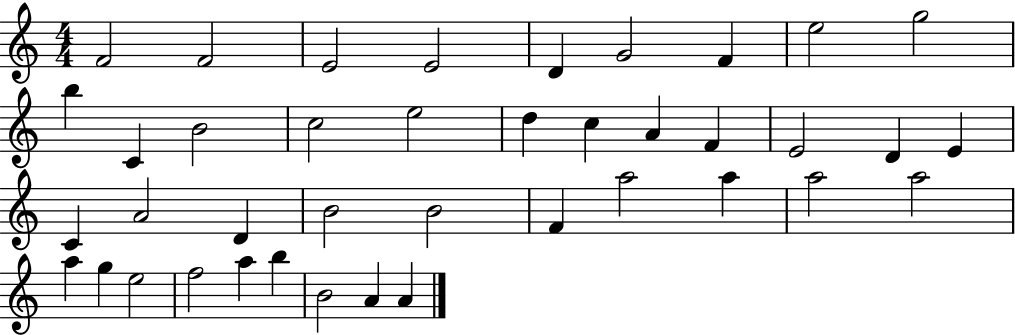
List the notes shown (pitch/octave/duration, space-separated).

F4/h F4/h E4/h E4/h D4/q G4/h F4/q E5/h G5/h B5/q C4/q B4/h C5/h E5/h D5/q C5/q A4/q F4/q E4/h D4/q E4/q C4/q A4/h D4/q B4/h B4/h F4/q A5/h A5/q A5/h A5/h A5/q G5/q E5/h F5/h A5/q B5/q B4/h A4/q A4/q